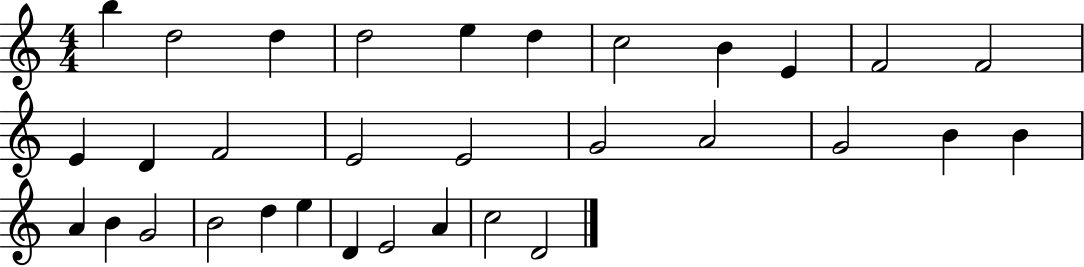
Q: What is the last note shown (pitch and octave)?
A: D4